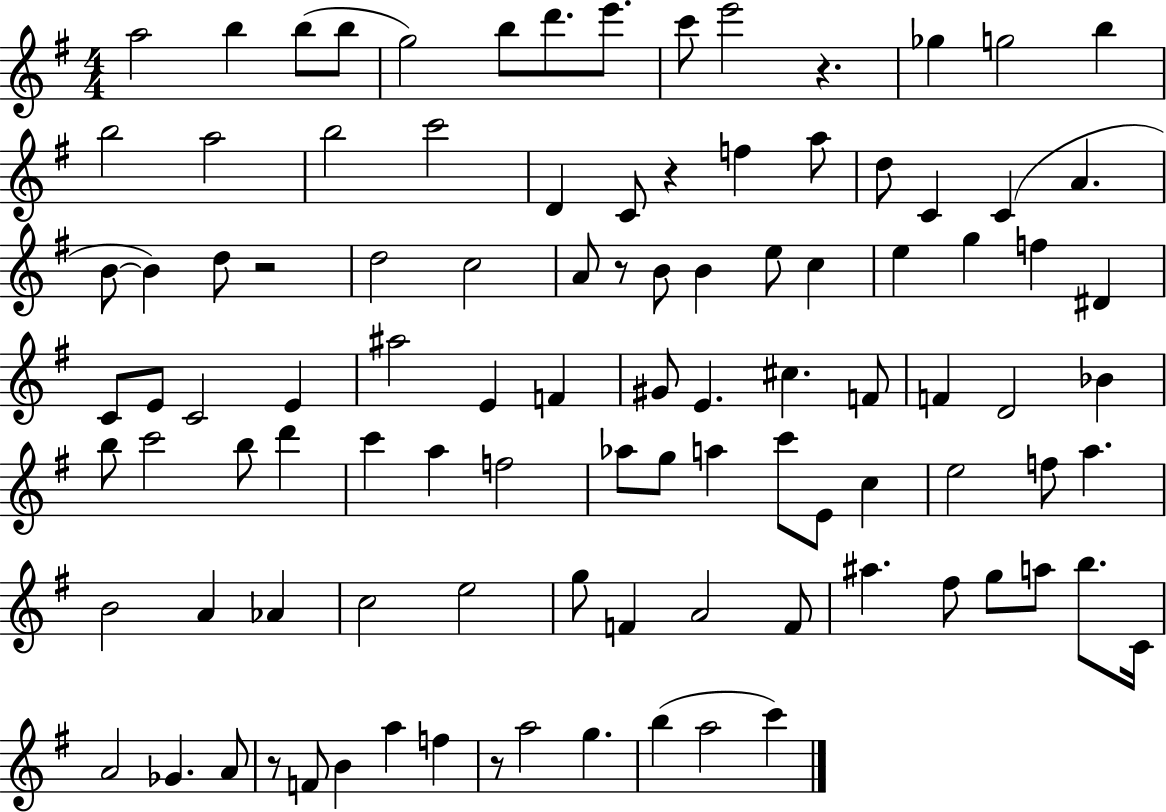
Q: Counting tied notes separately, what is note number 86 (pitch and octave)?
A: Gb4